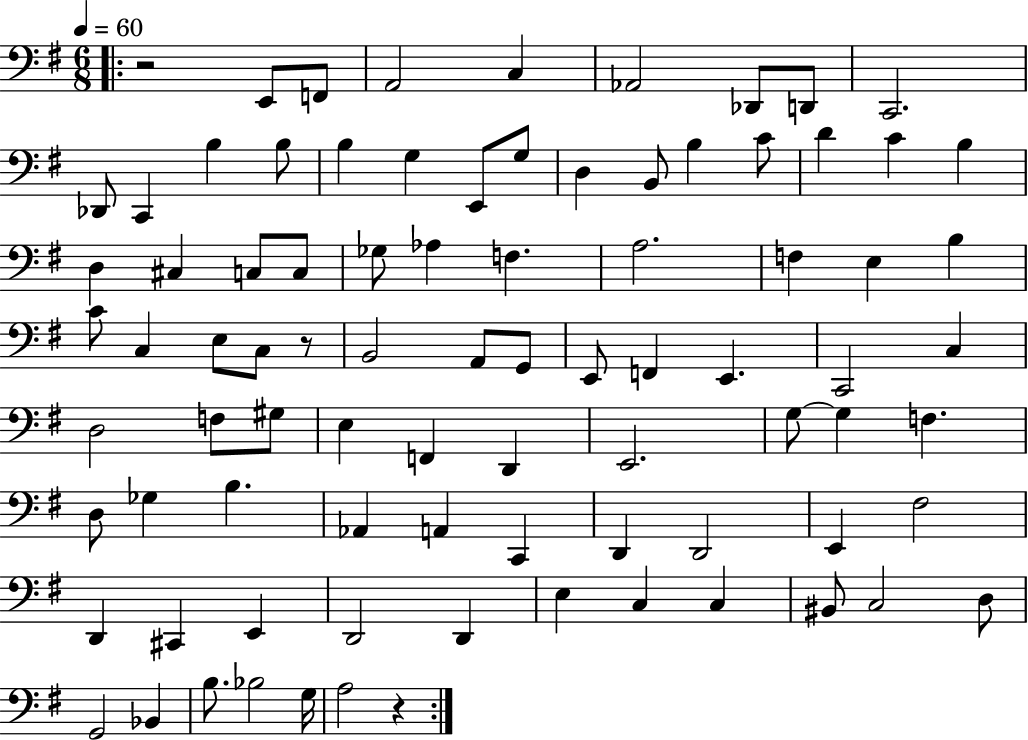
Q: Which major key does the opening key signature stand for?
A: G major